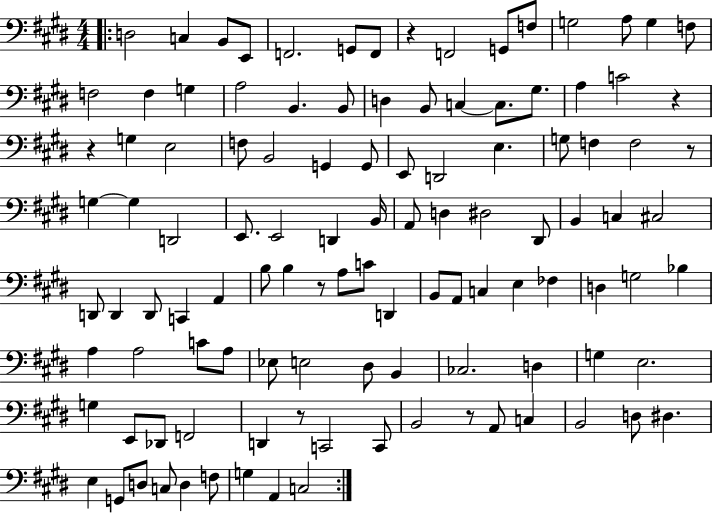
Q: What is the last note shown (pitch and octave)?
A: C3